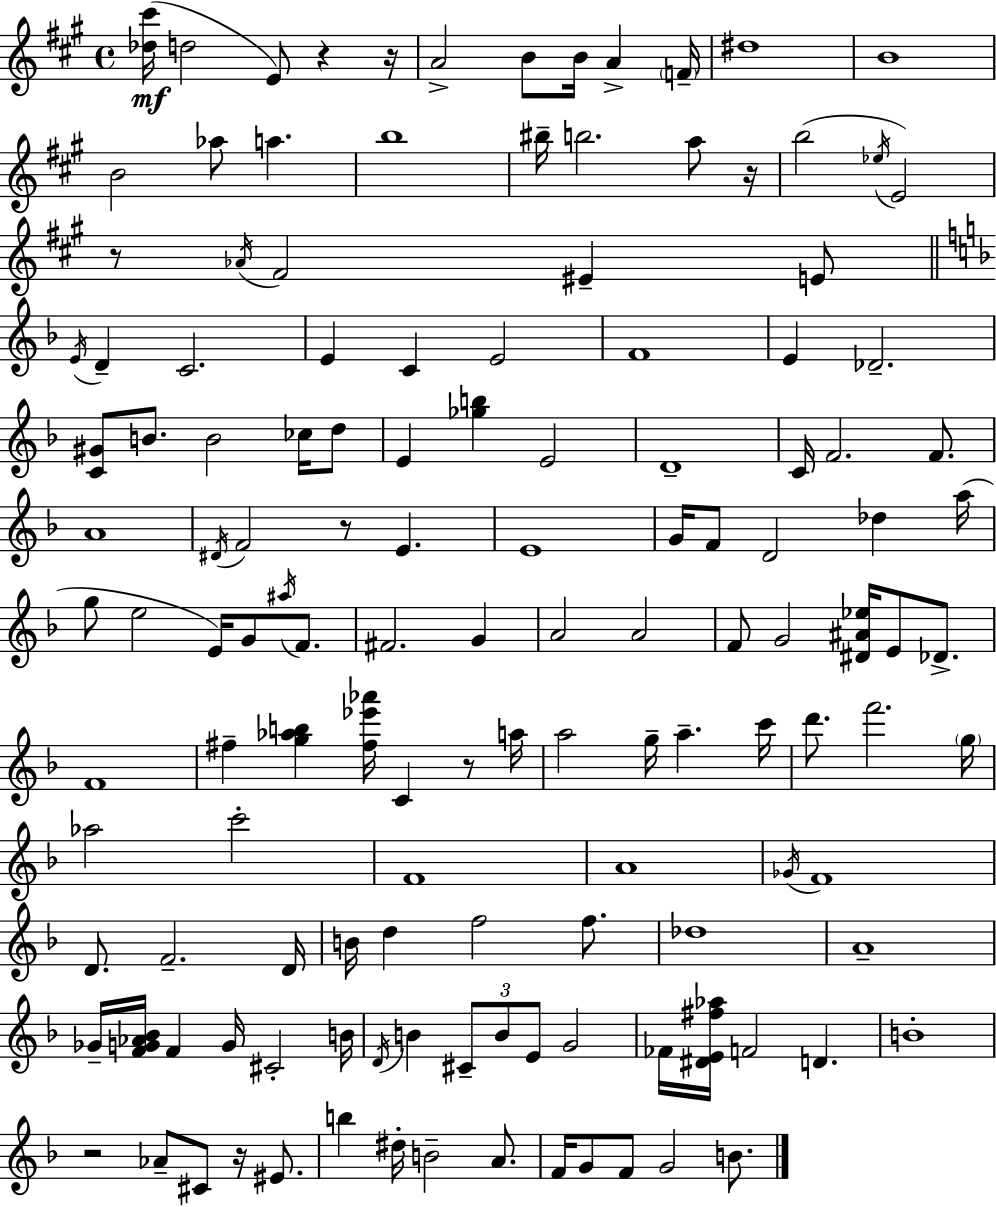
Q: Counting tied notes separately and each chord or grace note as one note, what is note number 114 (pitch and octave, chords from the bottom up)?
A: D4